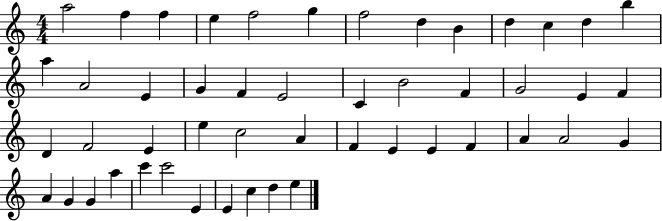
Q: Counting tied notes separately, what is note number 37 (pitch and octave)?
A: A4